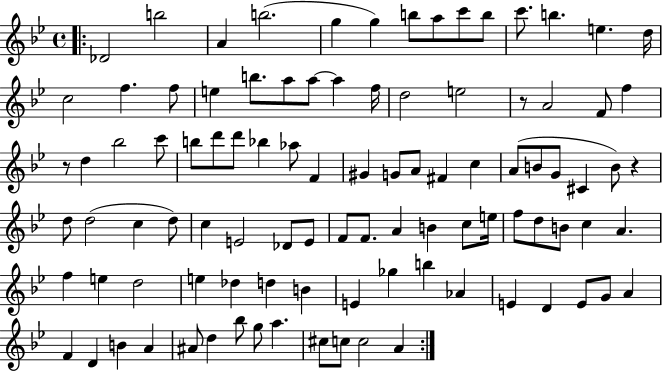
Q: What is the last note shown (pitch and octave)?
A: A4